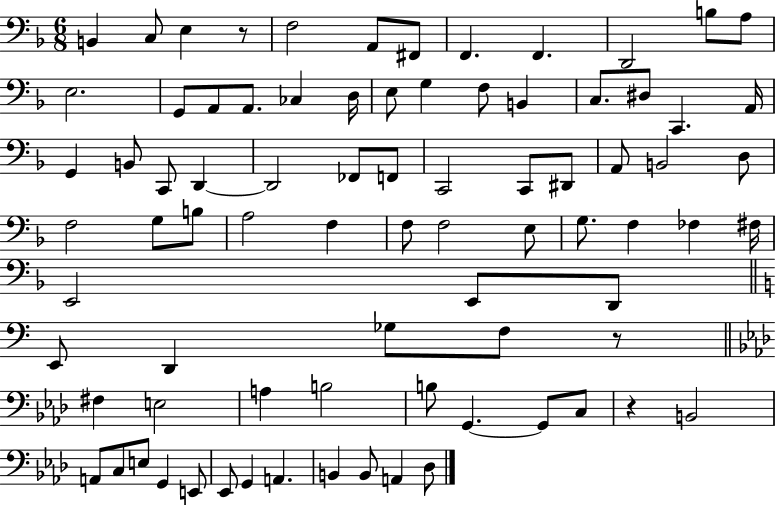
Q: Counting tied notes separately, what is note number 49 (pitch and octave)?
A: Fb3